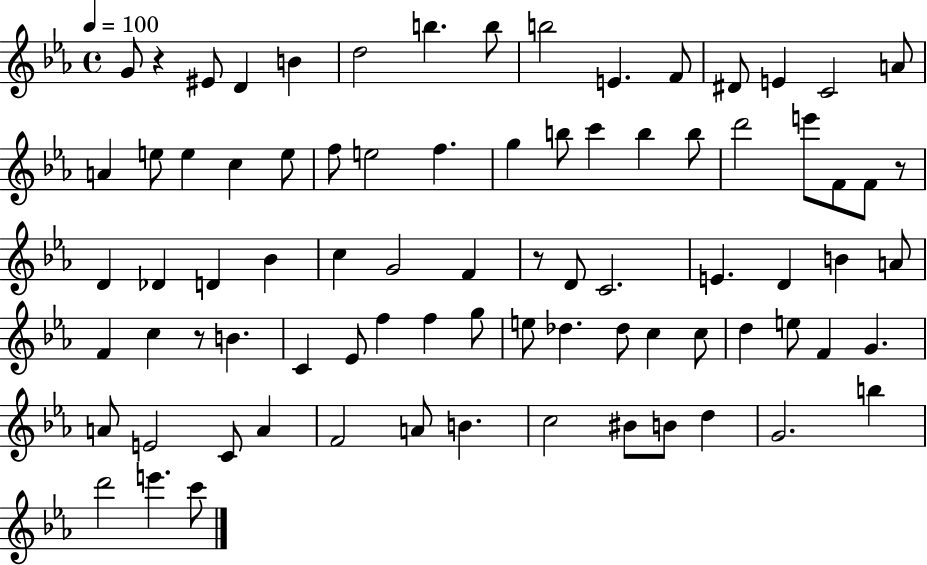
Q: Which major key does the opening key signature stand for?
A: Eb major